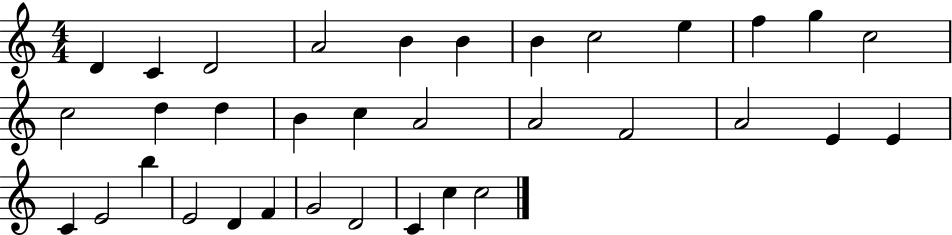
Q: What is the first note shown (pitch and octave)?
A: D4